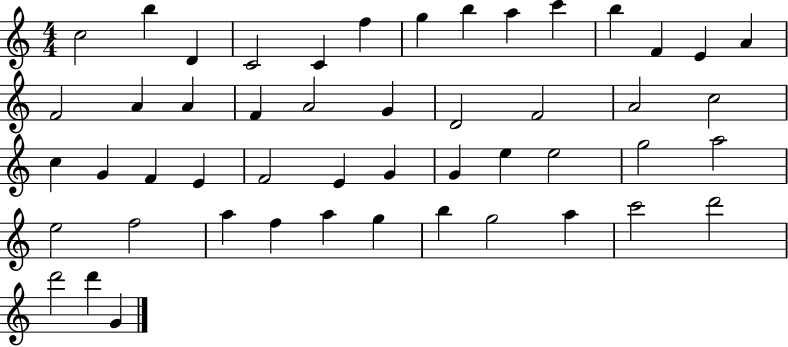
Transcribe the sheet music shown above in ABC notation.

X:1
T:
M:4/4
L:1/8
K:C
c4 b2 D2 | C4 C2 f2 | g2 b2 a2 c'2 | b2 F2 E2 A2 |
F4 A2 A2 | F2 A4 G2 | D4 F4 | A4 c4 |
c2 G2 F2 E2 | F4 E2 G2 | G2 e2 e4 | g4 a4 |
e4 f4 | a2 f2 a2 g2 | b2 g4 a2 | c'4 d'4 |
d'4 d'2 G2 |]